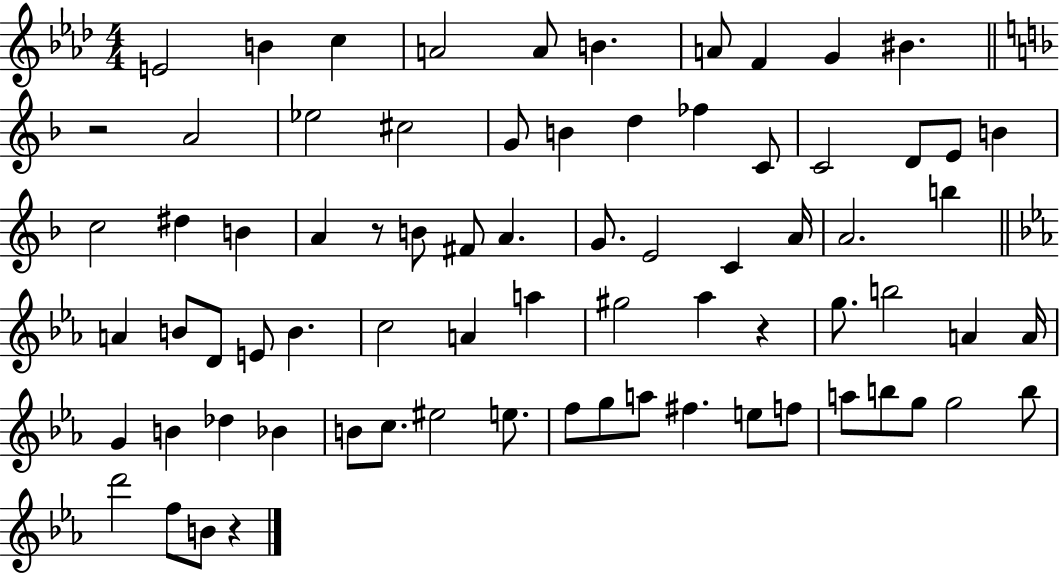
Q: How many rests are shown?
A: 4